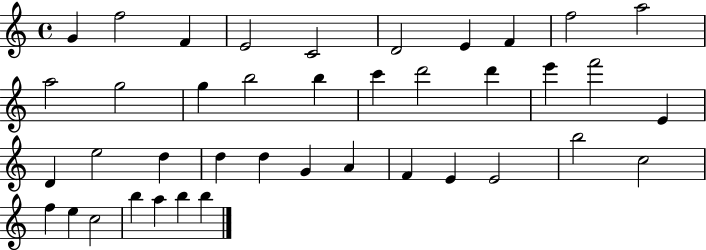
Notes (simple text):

G4/q F5/h F4/q E4/h C4/h D4/h E4/q F4/q F5/h A5/h A5/h G5/h G5/q B5/h B5/q C6/q D6/h D6/q E6/q F6/h E4/q D4/q E5/h D5/q D5/q D5/q G4/q A4/q F4/q E4/q E4/h B5/h C5/h F5/q E5/q C5/h B5/q A5/q B5/q B5/q